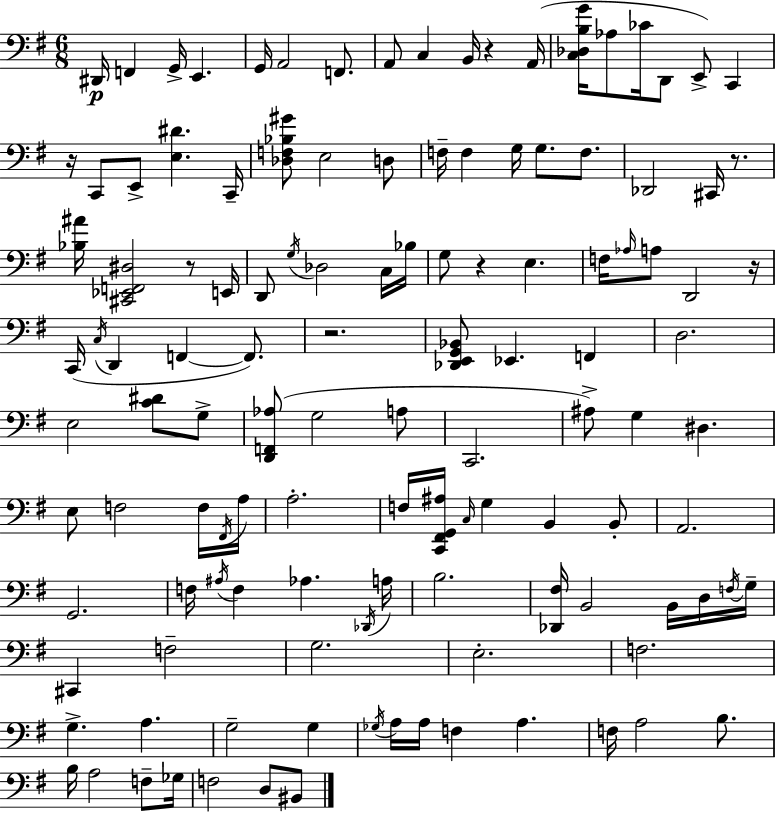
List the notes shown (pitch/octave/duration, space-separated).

D#2/s F2/q G2/s E2/q. G2/s A2/h F2/e. A2/e C3/q B2/s R/q A2/s [C3,Db3,B3,G4]/s Ab3/e Cb4/s D2/e E2/e C2/q R/s C2/e E2/e [E3,D#4]/q. C2/s [Db3,F3,Bb3,G#4]/e E3/h D3/e F3/s F3/q G3/s G3/e. F3/e. Db2/h C#2/s R/e. [Bb3,A#4]/s [C#2,Eb2,F2,D#3]/h R/e E2/s D2/e {G3/s} Db3/h C3/s Bb3/s G3/e R/q E3/q. F3/s {Ab3/s} A3/e D2/h R/s C2/s {C3/s} D2/q F2/q F2/e. R/h. [Db2,E2,G2,Bb2]/e Eb2/q. F2/q D3/h. E3/h [C4,D#4]/e G3/e [D2,F2,Ab3]/e G3/h A3/e C2/h. A#3/e G3/q D#3/q. E3/e F3/h F3/s {F#2/s} A3/s A3/h. F3/s [C2,F#2,G2,A#3]/s {C3/s} G3/q B2/q B2/e A2/h. G2/h. F3/s {A#3/s} F3/q Ab3/q. {Db2/s} A3/s B3/h. [Db2,F#3]/s B2/h B2/s D3/s {F3/s} G3/s C#2/q F3/h G3/h. E3/h. F3/h. G3/q. A3/q. G3/h G3/q {Gb3/s} A3/s A3/s F3/q A3/q. F3/s A3/h B3/e. B3/s A3/h F3/e Gb3/s F3/h D3/e B#2/e